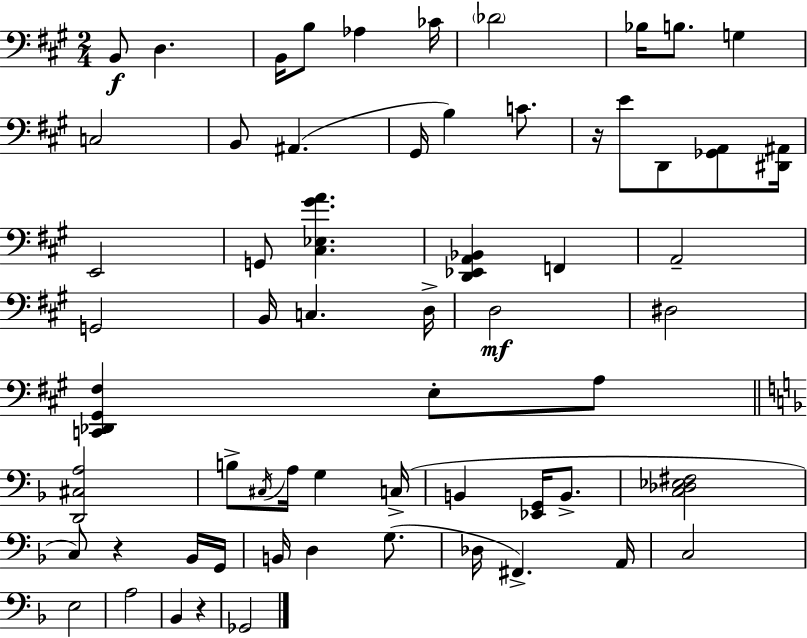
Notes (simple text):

B2/e D3/q. B2/s B3/e Ab3/q Cb4/s Db4/h Bb3/s B3/e. G3/q C3/h B2/e A#2/q. G#2/s B3/q C4/e. R/s E4/e D2/e [Gb2,A2]/e [D#2,A#2]/s E2/h G2/e [C#3,Eb3,G#4,A4]/q. [D2,Eb2,A2,Bb2]/q F2/q A2/h G2/h B2/s C3/q. D3/s D3/h D#3/h [C2,Db2,G#2,F#3]/q E3/e A3/e [D2,C#3,A3]/h B3/e {C#3/s} A3/s G3/q C3/s B2/q [Eb2,G2]/s B2/e. [C3,Db3,Eb3,F#3]/h C3/e R/q Bb2/s G2/s B2/s D3/q G3/e. Db3/s F#2/q. A2/s C3/h E3/h A3/h Bb2/q R/q Gb2/h